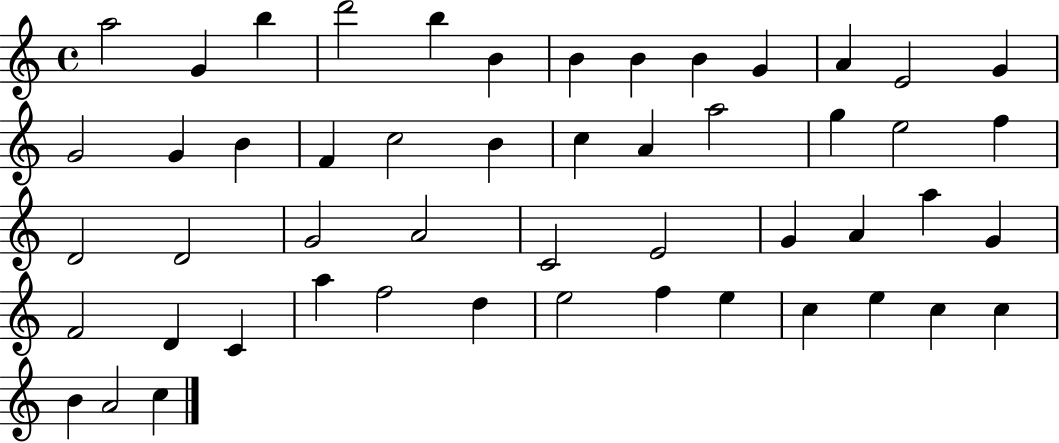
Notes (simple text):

A5/h G4/q B5/q D6/h B5/q B4/q B4/q B4/q B4/q G4/q A4/q E4/h G4/q G4/h G4/q B4/q F4/q C5/h B4/q C5/q A4/q A5/h G5/q E5/h F5/q D4/h D4/h G4/h A4/h C4/h E4/h G4/q A4/q A5/q G4/q F4/h D4/q C4/q A5/q F5/h D5/q E5/h F5/q E5/q C5/q E5/q C5/q C5/q B4/q A4/h C5/q